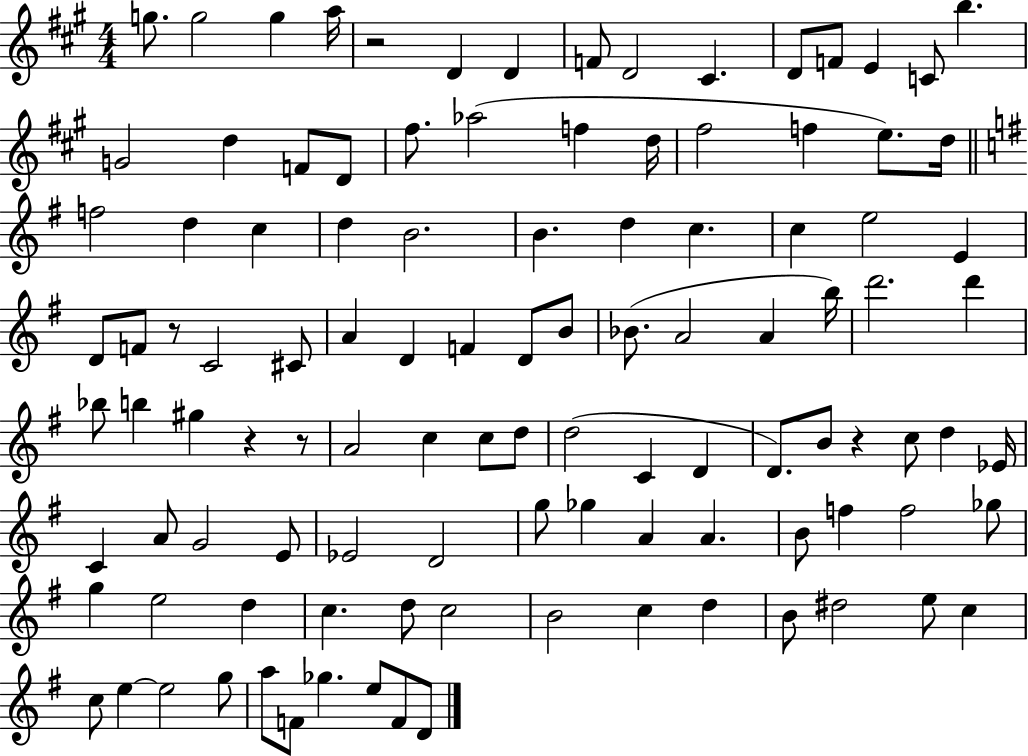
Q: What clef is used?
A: treble